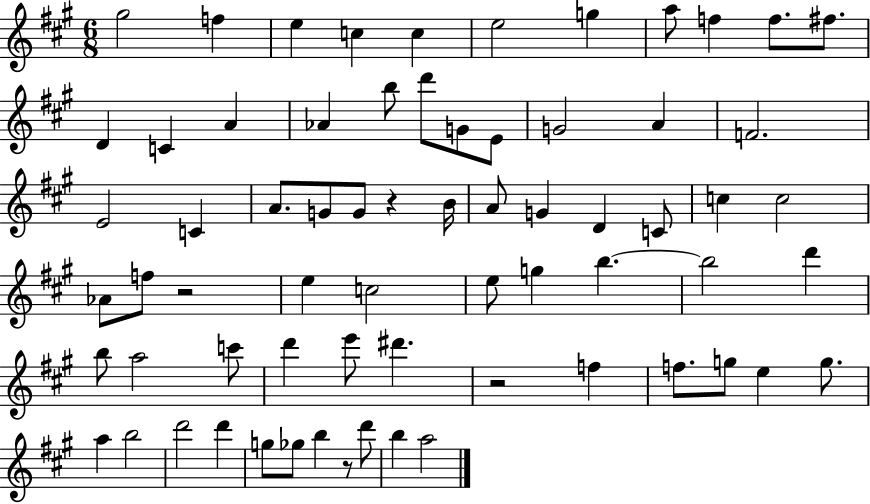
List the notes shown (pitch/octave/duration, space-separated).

G#5/h F5/q E5/q C5/q C5/q E5/h G5/q A5/e F5/q F5/e. F#5/e. D4/q C4/q A4/q Ab4/q B5/e D6/e G4/e E4/e G4/h A4/q F4/h. E4/h C4/q A4/e. G4/e G4/e R/q B4/s A4/e G4/q D4/q C4/e C5/q C5/h Ab4/e F5/e R/h E5/q C5/h E5/e G5/q B5/q. B5/h D6/q B5/e A5/h C6/e D6/q E6/e D#6/q. R/h F5/q F5/e. G5/e E5/q G5/e. A5/q B5/h D6/h D6/q G5/e Gb5/e B5/q R/e D6/e B5/q A5/h